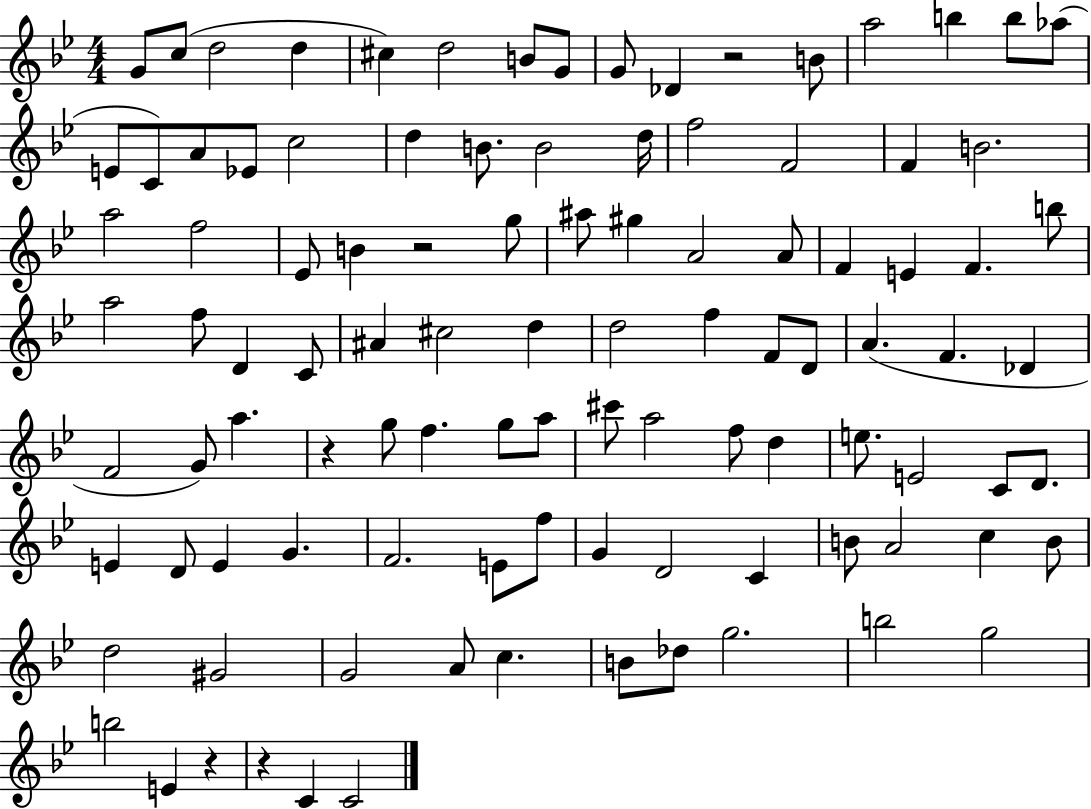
X:1
T:
M:4/4
L:1/8
K:Bb
G (c d4 d2 | ^c2) d4 =B G | G _D2 z4 =B | a4 =b2 =b (_a |
=E C) A _E c4 | d2 =B3/2 =B4 d/2 | f4 F4 | F2 =B6 |
a4 f4 | E =B2 z4 g | ^a ^g2 =A4 =A | F2 =E2 F3 =b |
a4 f D2 C | ^A2 ^c4 d2 | d4 f2 F D | (A3 F3 _D2 |
F4 G) a3 | z2 g f3 g a | ^c' a4 f d2 | =e3/2 =E4 C D3/2 |
=E2 D =E2 G3 | F6 =E f | G2 D4 C2 | =B A4 c2 =B |
d4 ^G4 | G4 A c3 | =B _d g6 | =b4 g4 |
=b4 =E2 z2 | z2 C2 C4 |]